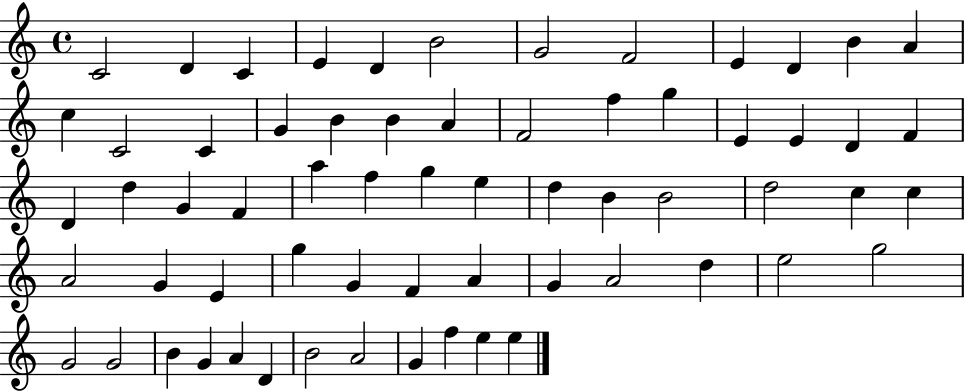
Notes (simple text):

C4/h D4/q C4/q E4/q D4/q B4/h G4/h F4/h E4/q D4/q B4/q A4/q C5/q C4/h C4/q G4/q B4/q B4/q A4/q F4/h F5/q G5/q E4/q E4/q D4/q F4/q D4/q D5/q G4/q F4/q A5/q F5/q G5/q E5/q D5/q B4/q B4/h D5/h C5/q C5/q A4/h G4/q E4/q G5/q G4/q F4/q A4/q G4/q A4/h D5/q E5/h G5/h G4/h G4/h B4/q G4/q A4/q D4/q B4/h A4/h G4/q F5/q E5/q E5/q